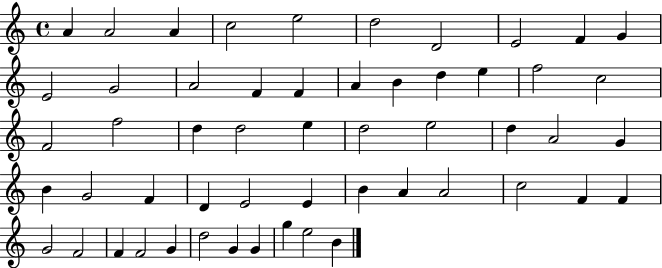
X:1
T:
M:C
L:1/8
K:C
A2 A4 A2 | c4 e4 | d4 D4 | E4 F2 G2 |
E4 G4 | A4 F2 F2 | A2 B2 d2 e2 | f4 c4 |
F4 f4 | d2 d4 e2 | d4 e4 | d2 A4 G2 |
B2 G4 F2 | D2 E4 E2 | B2 A2 A4 | c4 F2 F2 |
G4 F4 | F2 F4 G2 | d4 G2 G2 | g2 e4 B2 |]